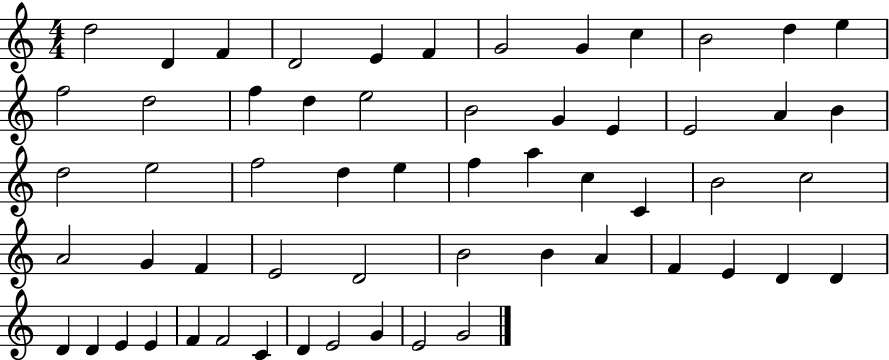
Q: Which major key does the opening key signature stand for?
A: C major